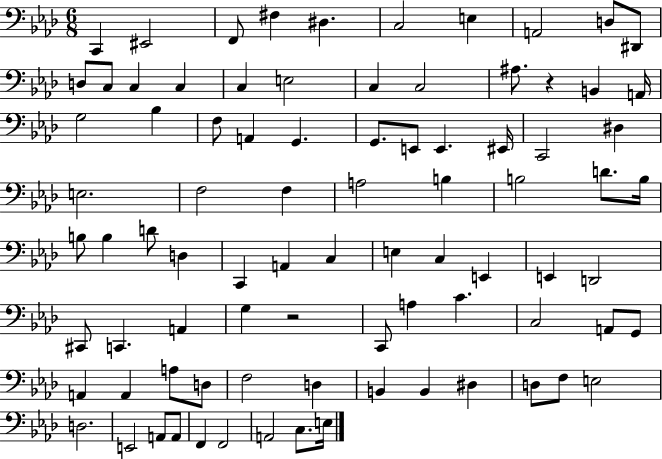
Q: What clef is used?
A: bass